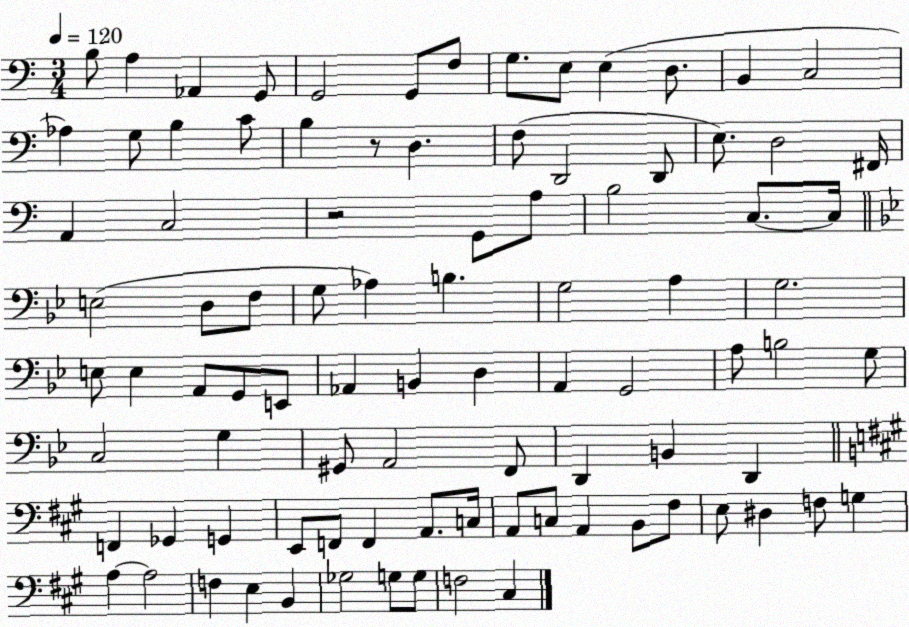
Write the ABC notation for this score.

X:1
T:
M:3/4
L:1/8
Q:1/4=120
K:C clef=bass
B, A,2 _A,,2 G,, | G,,4 G,, F, | G,3/2 E, (E,2 D,3/2 | B,,2 C,4 |
_A,2) G, B,2 C | B,2 z D,3 | (F, D,,4 D,, | E,3/2) D,4 ^F,,/2 |
A,,2 C,4 | z4 G,, A, | B,4 C,3/2- C,/2 ||
K:Gm clef=bass
(=E,4 D, F, | G, _A,2) =B,3 | G,4 A,2 | G,6 |
=E, =E,2 A,, G,, =E,, | _A,,2 =B,,2 D,2 | A,,2 G,,4 | A, =B,4 G, |
C,4 G,2 | ^G,, A,,4 F,, | D,,2 =B,,2 D,,2 ||
K:A clef=bass
=F,,2 _G,,2 =G,,2 | E,, =F,, =F,,2 A,,3/2 =C,/2 | A,, =C, A,,2 B,, F, | E, ^D,2 =F, =G,2 |
A,2- A,4 | =F,2 E,2 B,,2 | _G,4 =G, =G, | =F,4 C,2 |]